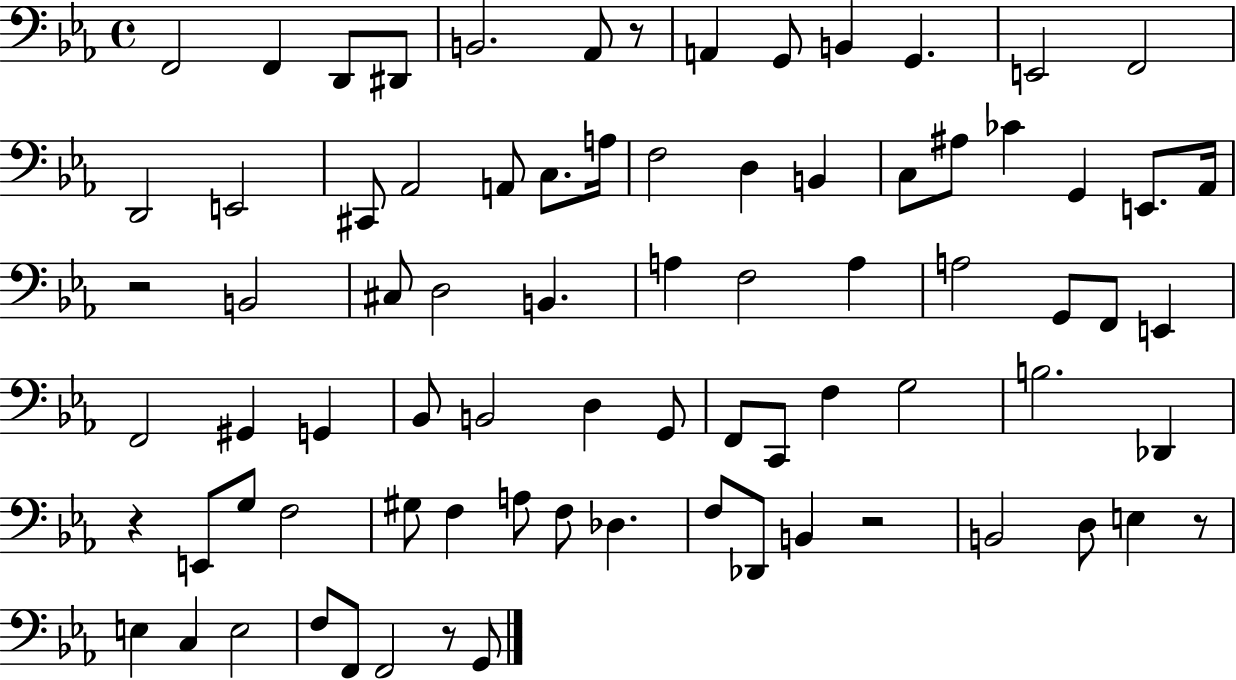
X:1
T:
M:C
L:1/8
K:Eb clef=bass
F,,4 F,,2 D,, ^D,, | =B,,6 A,, z | =A,,2 G,, =B,,2 G,,3 | =E,,4 F,,4 |
D,,4 =E,,4 | ^C,, A,,4 =A,, =C,3/2 =A,/2 | F,4 D,2 =B,,2 | C, ^A, _C2 G,,2 =E,,3/2 _A,,/2 |
z4 =B,,4 | ^C, D,4 =B,,3 | =A,2 F,4 =A,2 | =A,4 G,, F,, =E,,2 |
F,,4 ^G,,2 =G,,2 | B,, =B,,4 D,2 G,, | F,, C,, F,2 G,4 | =B,6 _D,,2 |
z2 =E,, G, F,4 | ^G, F,2 =A, F, _D,3 | F, _D,, =B,,2 z4 | =B,,4 D, =E,2 z |
=E,2 C,2 =E,4 | F, F,, F,,4 z G,, |]